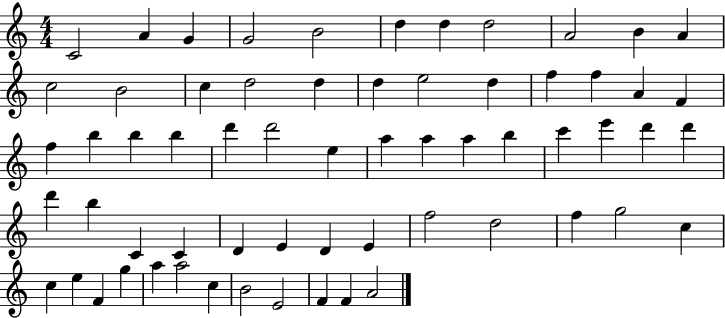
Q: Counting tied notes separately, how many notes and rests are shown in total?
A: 63